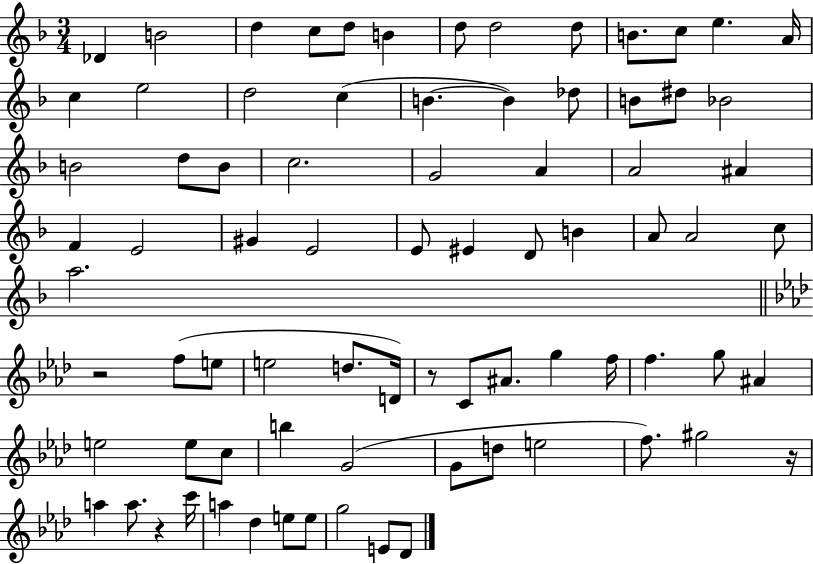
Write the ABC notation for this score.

X:1
T:
M:3/4
L:1/8
K:F
_D2 =B4 | d2 c d =B2 | d d4 d | =B3/2 c e3 A/2 |
c2 e4 | d4 (c2 | =B3- =B2) _d | =B ^d _B4 |
=B4 d =B | c6 | G4 A2 | A4 ^A2 |
F2 E4 | ^G2 E4 | E ^E2 D =B2 | A A4 c |
a6 ||
K:Ab
z4 (f =e | =e4 =d3/2 =D/2) | z C ^A3/2 g2 f/2 | f3 g ^A2 |
=e4 =e c | =b2 (G4 | G =d =e4 | f3/2) ^g4 z/2 |
=a2 =a3/2 z2 c'/2 | =a2 d2 =e =e | g4 =E D |]